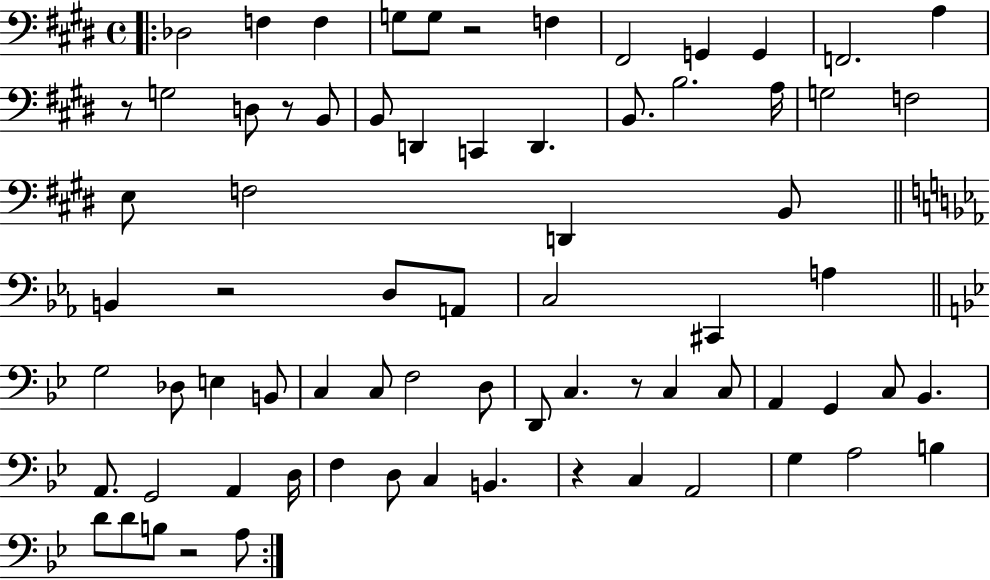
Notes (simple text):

Db3/h F3/q F3/q G3/e G3/e R/h F3/q F#2/h G2/q G2/q F2/h. A3/q R/e G3/h D3/e R/e B2/e B2/e D2/q C2/q D2/q. B2/e. B3/h. A3/s G3/h F3/h E3/e F3/h D2/q B2/e B2/q R/h D3/e A2/e C3/h C#2/q A3/q G3/h Db3/e E3/q B2/e C3/q C3/e F3/h D3/e D2/e C3/q. R/e C3/q C3/e A2/q G2/q C3/e Bb2/q. A2/e. G2/h A2/q D3/s F3/q D3/e C3/q B2/q. R/q C3/q A2/h G3/q A3/h B3/q D4/e D4/e B3/e R/h A3/e